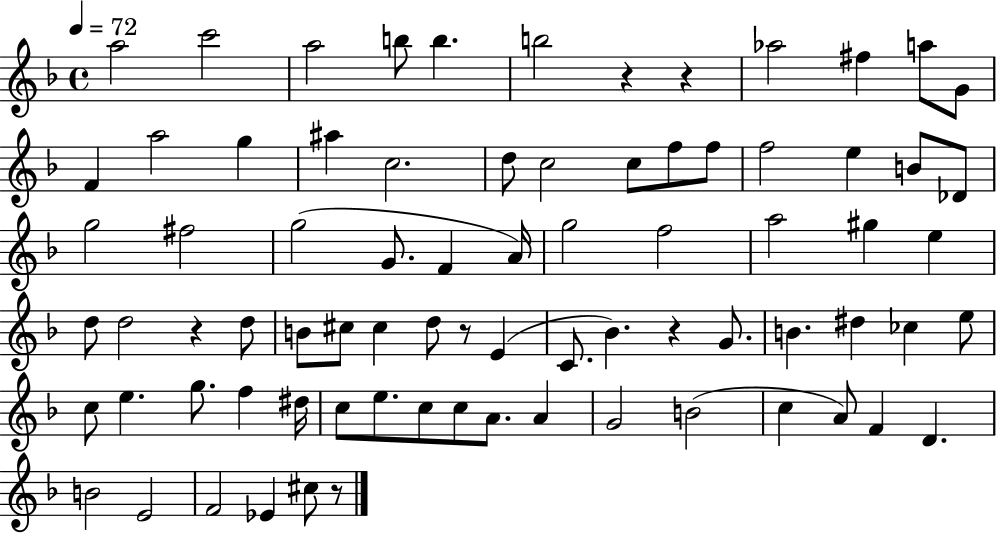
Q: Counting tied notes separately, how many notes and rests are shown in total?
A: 78